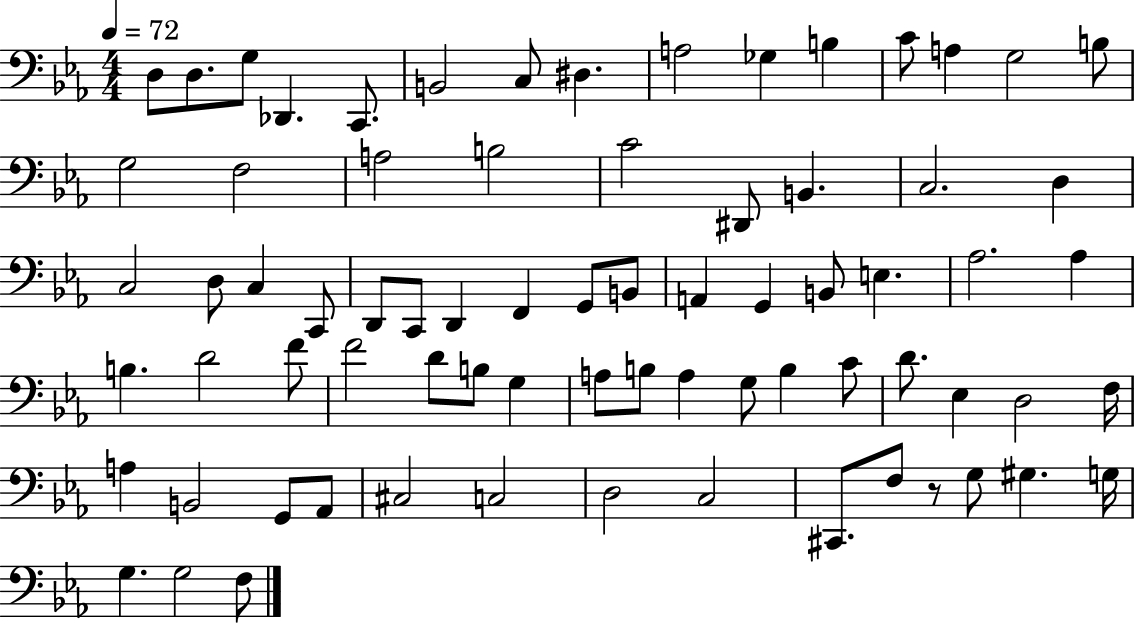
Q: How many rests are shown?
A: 1